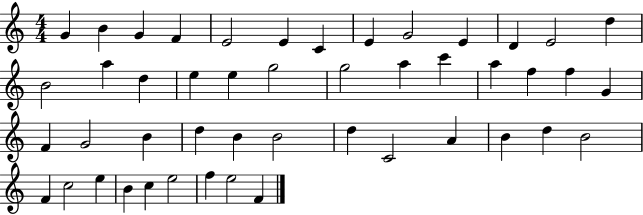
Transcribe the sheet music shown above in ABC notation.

X:1
T:
M:4/4
L:1/8
K:C
G2 B2 G2 F2 | E4 E2 C2 | E2 G4 E2 | D2 E4 d2 |
B4 a2 d2 | e2 e2 g4 | g4 a2 c'2 | a2 f2 f2 G2 |
F2 G4 B2 | d2 B2 B4 | d2 C4 A2 | B2 d2 B4 |
F2 c4 e2 | B2 c2 e4 | f2 e4 F2 |]